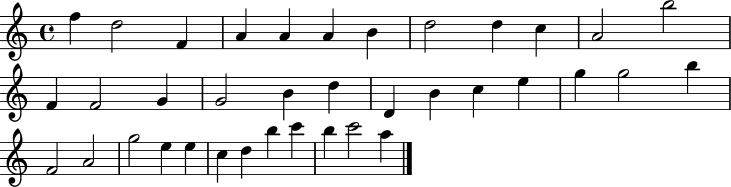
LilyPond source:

{
  \clef treble
  \time 4/4
  \defaultTimeSignature
  \key c \major
  f''4 d''2 f'4 | a'4 a'4 a'4 b'4 | d''2 d''4 c''4 | a'2 b''2 | \break f'4 f'2 g'4 | g'2 b'4 d''4 | d'4 b'4 c''4 e''4 | g''4 g''2 b''4 | \break f'2 a'2 | g''2 e''4 e''4 | c''4 d''4 b''4 c'''4 | b''4 c'''2 a''4 | \break \bar "|."
}